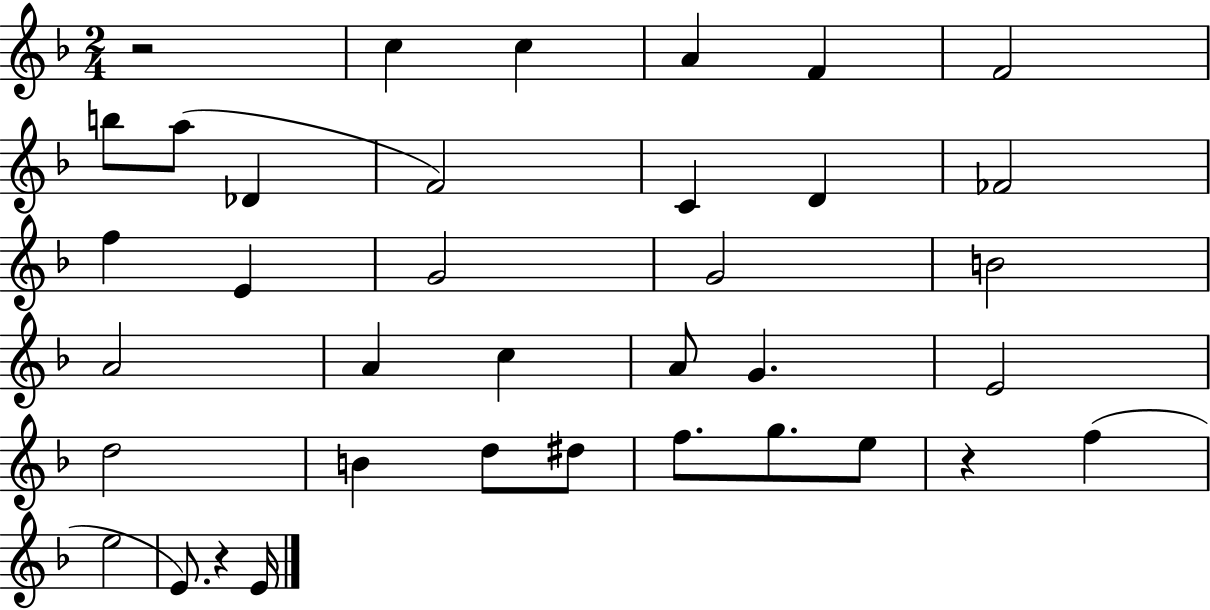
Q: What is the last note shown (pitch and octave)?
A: E4